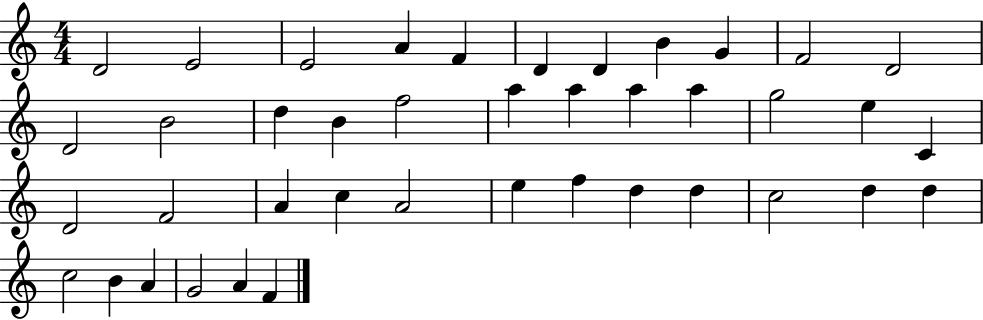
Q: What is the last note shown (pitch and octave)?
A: F4